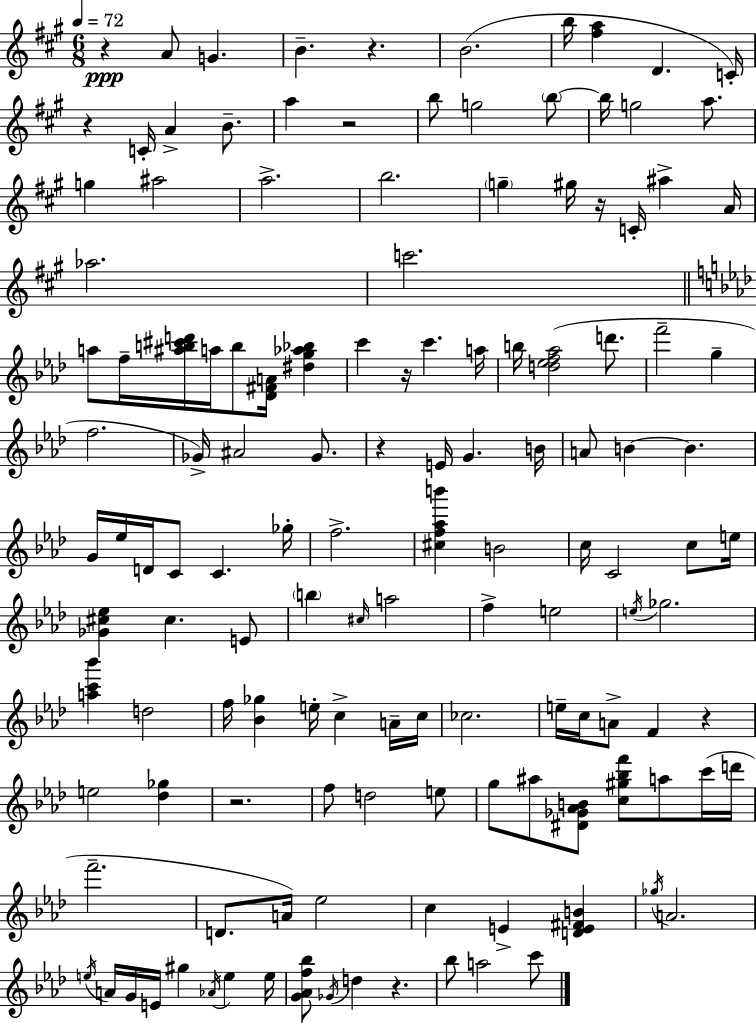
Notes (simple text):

R/q A4/e G4/q. B4/q. R/q. B4/h. B5/s [F#5,A5]/q D4/q. C4/s R/q C4/s A4/q B4/e. A5/q R/h B5/e G5/h B5/e B5/s G5/h A5/e. G5/q A#5/h A5/h. B5/h. G5/q G#5/s R/s C4/s A#5/q A4/s Ab5/h. C6/h. A5/e F5/s [A#5,B5,C#6,D6]/s A5/s B5/e [Db4,F#4,A4]/s [D#5,G5,Ab5,Bb5]/q C6/q R/s C6/q. A5/s B5/s [D5,Eb5,F5,Ab5]/h D6/e. F6/h G5/q F5/h. Gb4/s A#4/h Gb4/e. R/q E4/s G4/q. B4/s A4/e B4/q B4/q. G4/s Eb5/s D4/s C4/e C4/q. Gb5/s F5/h. [C#5,F5,Ab5,B6]/q B4/h C5/s C4/h C5/e E5/s [Gb4,C#5,Eb5]/q C#5/q. E4/e B5/q {C#5/s} A5/h F5/q E5/h {E5/s} Gb5/h. [A5,C6,Bb6]/q D5/h F5/s [Bb4,Gb5]/q E5/s C5/q A4/s C5/s Cb5/h. E5/s C5/s A4/e F4/q R/q E5/h [Db5,Gb5]/q R/h. F5/e D5/h E5/e G5/e A#5/e [D#4,Gb4,Ab4,B4]/e [C5,G#5,Bb5,F6]/e A5/e C6/s D6/s F6/h. D4/e. A4/s Eb5/h C5/q E4/q [D4,E4,F#4,B4]/q {Gb5/s} A4/h. {E5/s} A4/s G4/s E4/s G#5/q {Ab4/s} E5/q E5/s [G4,Ab4,F5,Bb5]/e {Gb4/s} D5/q R/q. Bb5/e A5/h C6/e